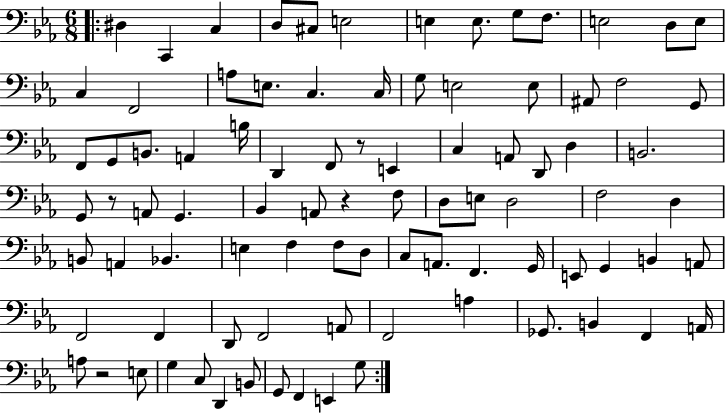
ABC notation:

X:1
T:
M:6/8
L:1/8
K:Eb clef=bass
|: ^D,2 C,,2 C,2 | D, ^C, =E,4 | =E,2 =E,3/2 G, F,3/2 | =E,4 D, =E, |
C,2 F,,4 | =A, =E,3/2 C,3 C,/2 | G, =E,4 =E, | ^A,, F,4 G,, |
F,, G,, =B,,3/2 =A,,2 =B,/2 | D,,2 F,, z =E,,2 | C,2 =A,, D,, D,2 | =B,,6 |
G,, z =A,, G,,3 | B,,2 =A,, z2 F, | D, =E, D,4 | F,4 D,2 |
=B,, =A,,2 _B,,3 | =E,2 F,2 F, D, | C, =A,,3/2 F,,3 G,,/2 | =E,, G,,2 =B,,2 =A,, |
F,,4 F,,2 | D,, F,,4 =A,, | F,,4 =A,2 | _G,,3/2 =B,,2 F,,2 =A,,/2 |
=A, z4 =E, | G,2 C, D,,2 =B,, | G,, F,,2 =E,,2 G, :|